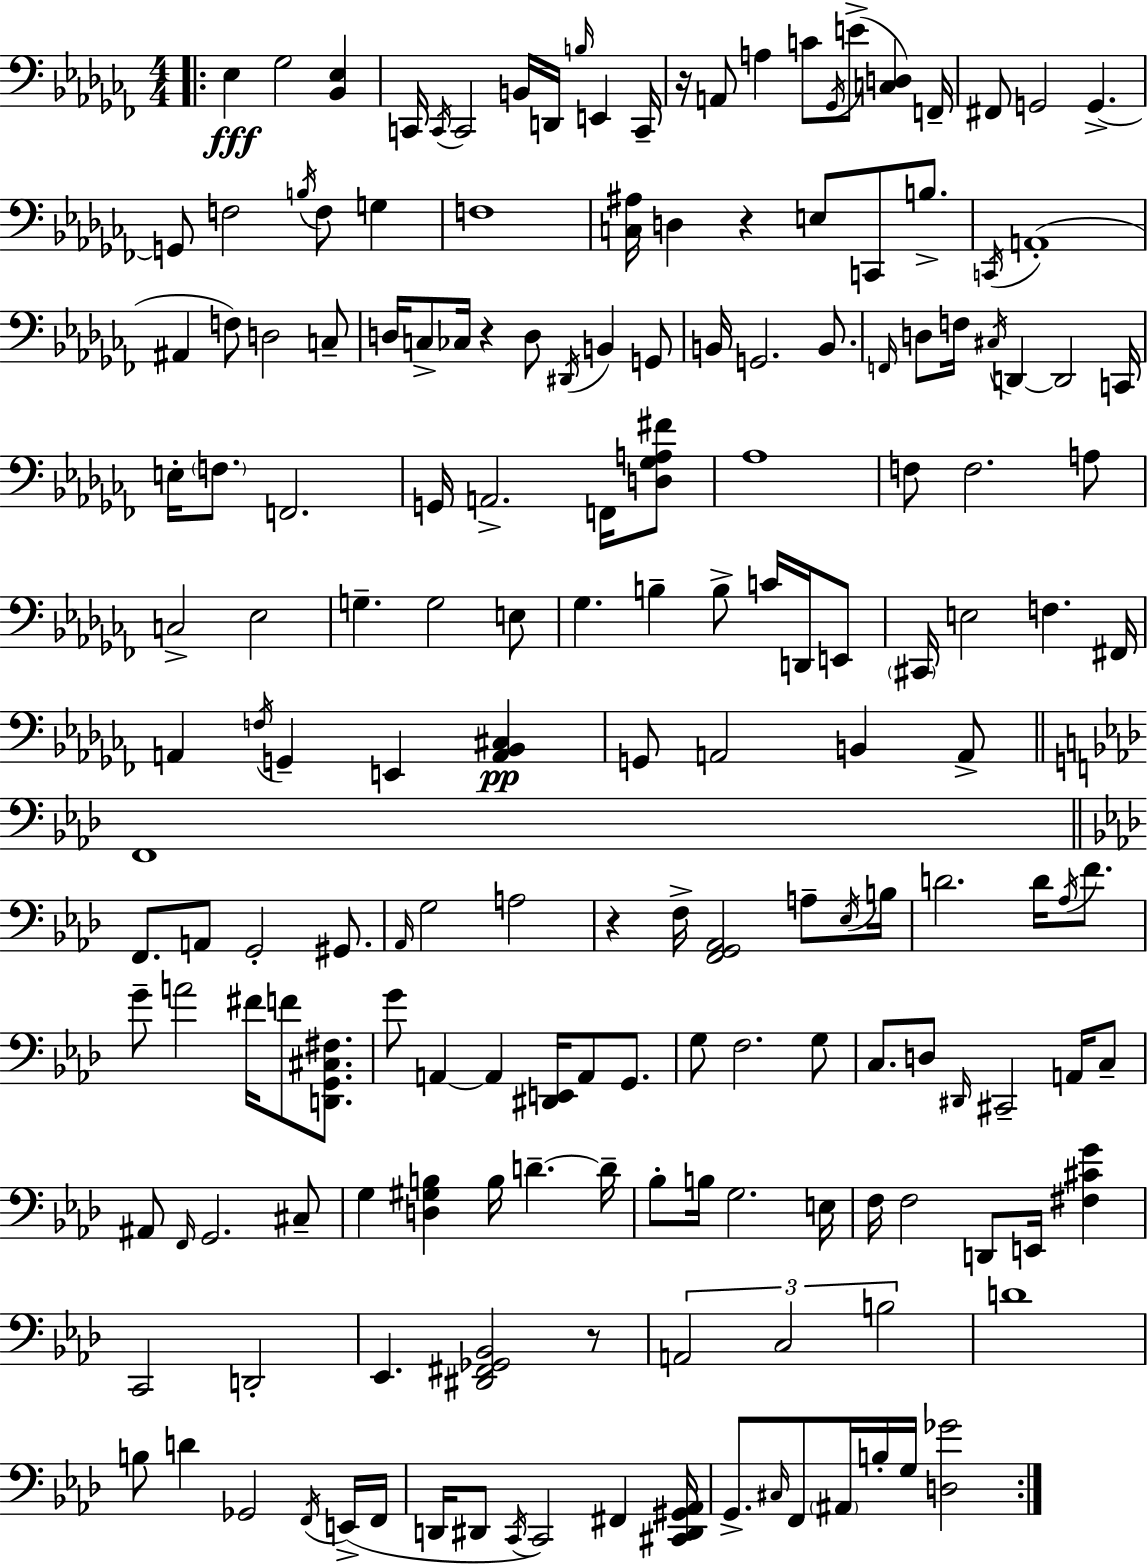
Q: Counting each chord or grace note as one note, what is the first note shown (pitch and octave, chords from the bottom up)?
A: Eb3